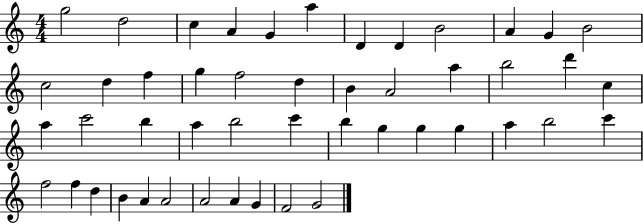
{
  \clef treble
  \numericTimeSignature
  \time 4/4
  \key c \major
  g''2 d''2 | c''4 a'4 g'4 a''4 | d'4 d'4 b'2 | a'4 g'4 b'2 | \break c''2 d''4 f''4 | g''4 f''2 d''4 | b'4 a'2 a''4 | b''2 d'''4 c''4 | \break a''4 c'''2 b''4 | a''4 b''2 c'''4 | b''4 g''4 g''4 g''4 | a''4 b''2 c'''4 | \break f''2 f''4 d''4 | b'4 a'4 a'2 | a'2 a'4 g'4 | f'2 g'2 | \break \bar "|."
}